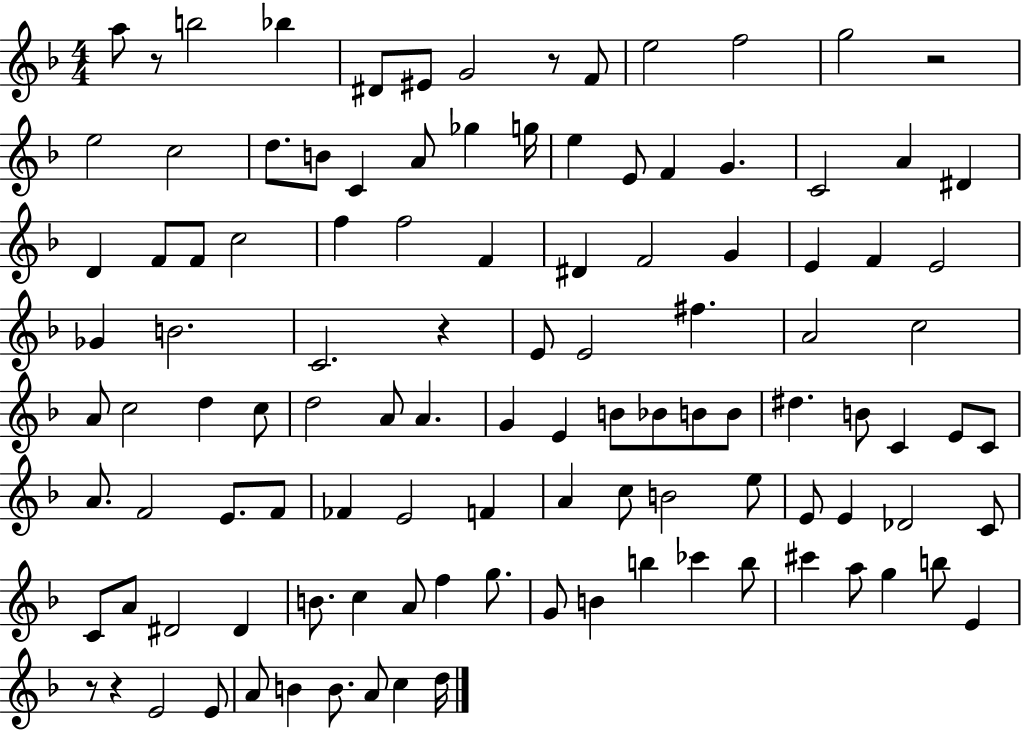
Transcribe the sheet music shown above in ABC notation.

X:1
T:
M:4/4
L:1/8
K:F
a z =b4 _b2 | ^D ^E G4 z F | e4 f4 | g4 z4 |
e4 c4 | d3/2 =B C2 A _g2 =g/2 | e2 E F2 G3 | C4 A2 ^D2 |
D2 F F c4 | f2 f4 F2 | ^D2 F4 G2 | E2 F2 E4 |
_G2 =B6 | C6 z2 | E E4 ^f3 | A4 c4 |
A c4 d2 c | d4 A A3 | G2 E2 =B _B =B =B | ^d3 =B C2 E C |
A3/2 F4 E3/2 F | _F2 E4 =F2 | A2 c =B4 e | E E2 _D4 C |
C A ^D4 ^D2 | =B3/2 c2 A f2 g3/2 | G =B2 =b2 _c'2 =b | ^c'2 a g2 =b E2 |
z z2 E4 E | A =B2 =B3/2 A c2 d/2 |]